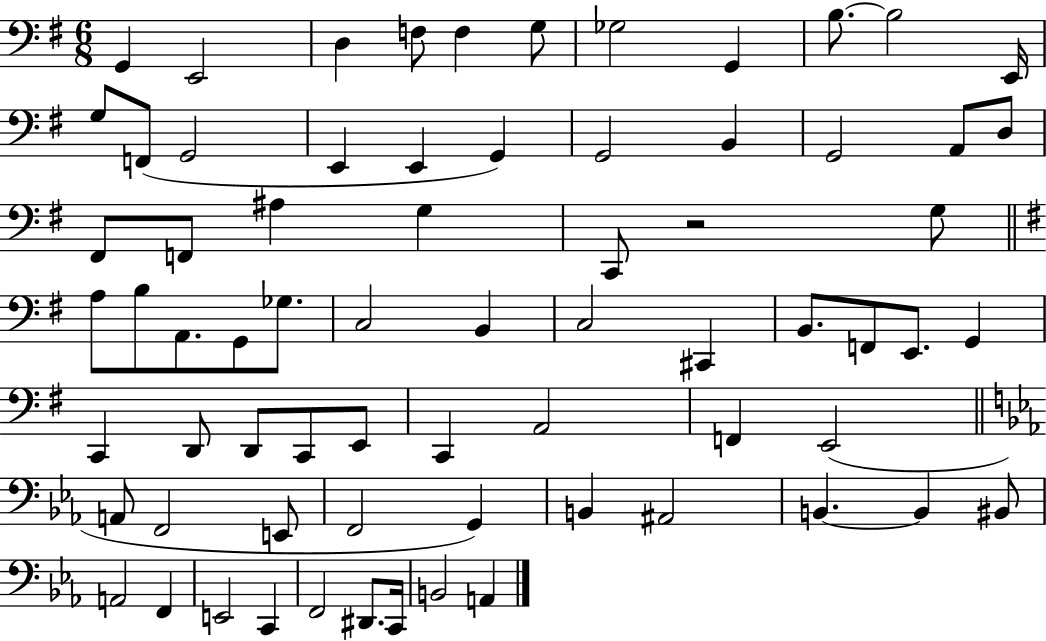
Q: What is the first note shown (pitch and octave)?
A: G2